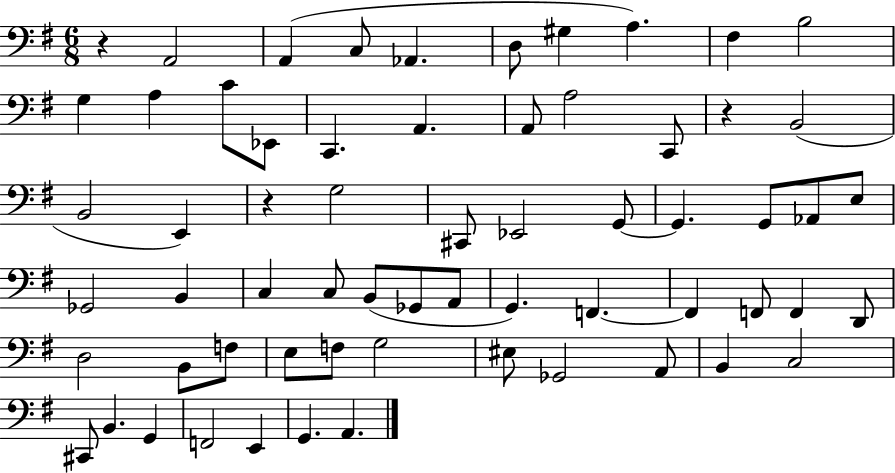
{
  \clef bass
  \numericTimeSignature
  \time 6/8
  \key g \major
  r4 a,2 | a,4( c8 aes,4. | d8 gis4 a4.) | fis4 b2 | \break g4 a4 c'8 ees,8 | c,4. a,4. | a,8 a2 c,8 | r4 b,2( | \break b,2 e,4) | r4 g2 | cis,8 ees,2 g,8~ | g,4. g,8 aes,8 e8 | \break ges,2 b,4 | c4 c8 b,8( ges,8 a,8 | g,4.) f,4.~ | f,4 f,8 f,4 d,8 | \break d2 b,8 f8 | e8 f8 g2 | eis8 ges,2 a,8 | b,4 c2 | \break cis,8 b,4. g,4 | f,2 e,4 | g,4. a,4. | \bar "|."
}